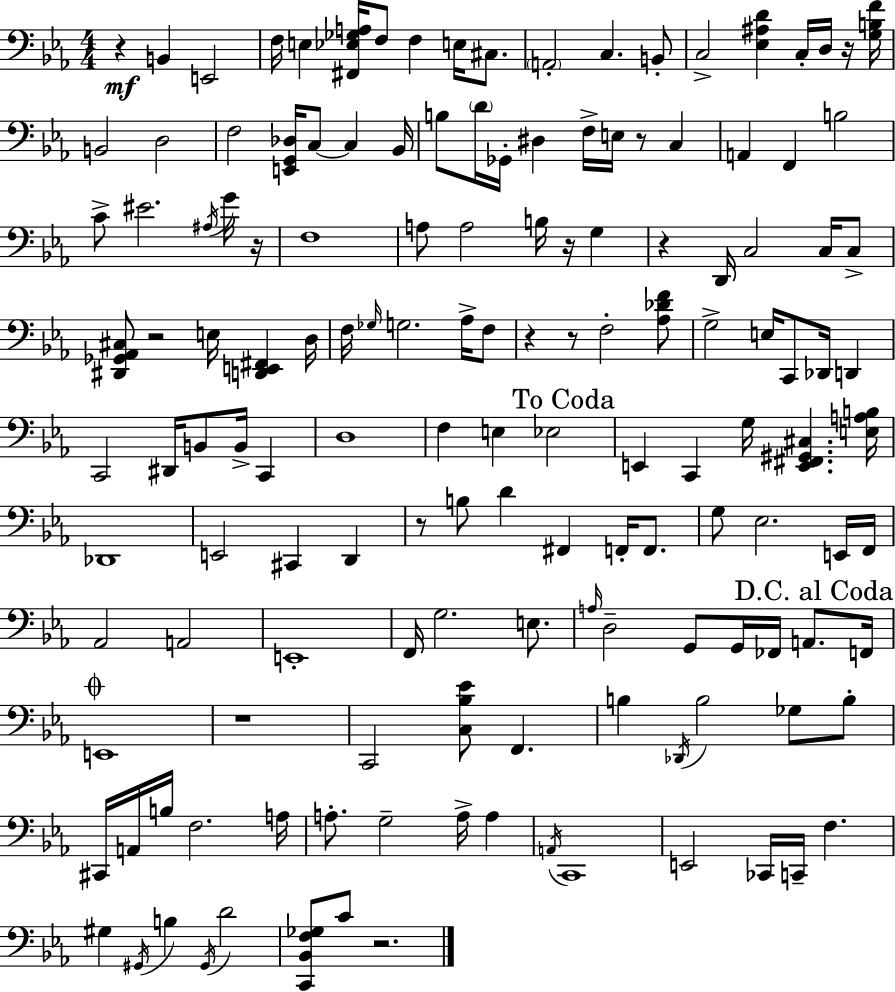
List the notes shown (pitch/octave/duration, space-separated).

R/q B2/q E2/h F3/s E3/q [F#2,Eb3,Gb3,A3]/s F3/e F3/q E3/s C#3/e. A2/h C3/q. B2/e C3/h [Eb3,A#3,D4]/q C3/s D3/s R/s [G3,B3,F4]/s B2/h D3/h F3/h [E2,G2,Db3]/s C3/e C3/q Bb2/s B3/e D4/s Gb2/s D#3/q F3/s E3/s R/e C3/q A2/q F2/q B3/h C4/e E#4/h. {A#3/s} G4/s R/s F3/w A3/e A3/h B3/s R/s G3/q R/q D2/s C3/h C3/s C3/e [D#2,Gb2,Ab2,C#3]/e R/h E3/s [D2,E2,F#2]/q D3/s F3/s {Gb3/s} G3/h. Ab3/s F3/e R/q R/e F3/h [Ab3,Db4,F4]/e G3/h E3/s C2/e Db2/s D2/q C2/h D#2/s B2/e B2/s C2/q D3/w F3/q E3/q Eb3/h E2/q C2/q G3/s [E2,F#2,G#2,C#3]/q. [E3,A3,B3]/s Db2/w E2/h C#2/q D2/q R/e B3/e D4/q F#2/q F2/s F2/e. G3/e Eb3/h. E2/s F2/s Ab2/h A2/h E2/w F2/s G3/h. E3/e. {A3/s} D3/h G2/e G2/s Fb2/s A2/e. F2/s E2/w R/w C2/h [C3,Bb3,Eb4]/e F2/q. B3/q {Db2/s} B3/h Gb3/e B3/e C#2/s A2/s B3/s F3/h. A3/s A3/e. G3/h A3/s A3/q {A2/s} C2/w E2/h Cb2/s C2/s F3/q. G#3/q {G#2/s} B3/q {G#2/s} D4/h [C2,Bb2,F3,Gb3]/e C4/e R/h.